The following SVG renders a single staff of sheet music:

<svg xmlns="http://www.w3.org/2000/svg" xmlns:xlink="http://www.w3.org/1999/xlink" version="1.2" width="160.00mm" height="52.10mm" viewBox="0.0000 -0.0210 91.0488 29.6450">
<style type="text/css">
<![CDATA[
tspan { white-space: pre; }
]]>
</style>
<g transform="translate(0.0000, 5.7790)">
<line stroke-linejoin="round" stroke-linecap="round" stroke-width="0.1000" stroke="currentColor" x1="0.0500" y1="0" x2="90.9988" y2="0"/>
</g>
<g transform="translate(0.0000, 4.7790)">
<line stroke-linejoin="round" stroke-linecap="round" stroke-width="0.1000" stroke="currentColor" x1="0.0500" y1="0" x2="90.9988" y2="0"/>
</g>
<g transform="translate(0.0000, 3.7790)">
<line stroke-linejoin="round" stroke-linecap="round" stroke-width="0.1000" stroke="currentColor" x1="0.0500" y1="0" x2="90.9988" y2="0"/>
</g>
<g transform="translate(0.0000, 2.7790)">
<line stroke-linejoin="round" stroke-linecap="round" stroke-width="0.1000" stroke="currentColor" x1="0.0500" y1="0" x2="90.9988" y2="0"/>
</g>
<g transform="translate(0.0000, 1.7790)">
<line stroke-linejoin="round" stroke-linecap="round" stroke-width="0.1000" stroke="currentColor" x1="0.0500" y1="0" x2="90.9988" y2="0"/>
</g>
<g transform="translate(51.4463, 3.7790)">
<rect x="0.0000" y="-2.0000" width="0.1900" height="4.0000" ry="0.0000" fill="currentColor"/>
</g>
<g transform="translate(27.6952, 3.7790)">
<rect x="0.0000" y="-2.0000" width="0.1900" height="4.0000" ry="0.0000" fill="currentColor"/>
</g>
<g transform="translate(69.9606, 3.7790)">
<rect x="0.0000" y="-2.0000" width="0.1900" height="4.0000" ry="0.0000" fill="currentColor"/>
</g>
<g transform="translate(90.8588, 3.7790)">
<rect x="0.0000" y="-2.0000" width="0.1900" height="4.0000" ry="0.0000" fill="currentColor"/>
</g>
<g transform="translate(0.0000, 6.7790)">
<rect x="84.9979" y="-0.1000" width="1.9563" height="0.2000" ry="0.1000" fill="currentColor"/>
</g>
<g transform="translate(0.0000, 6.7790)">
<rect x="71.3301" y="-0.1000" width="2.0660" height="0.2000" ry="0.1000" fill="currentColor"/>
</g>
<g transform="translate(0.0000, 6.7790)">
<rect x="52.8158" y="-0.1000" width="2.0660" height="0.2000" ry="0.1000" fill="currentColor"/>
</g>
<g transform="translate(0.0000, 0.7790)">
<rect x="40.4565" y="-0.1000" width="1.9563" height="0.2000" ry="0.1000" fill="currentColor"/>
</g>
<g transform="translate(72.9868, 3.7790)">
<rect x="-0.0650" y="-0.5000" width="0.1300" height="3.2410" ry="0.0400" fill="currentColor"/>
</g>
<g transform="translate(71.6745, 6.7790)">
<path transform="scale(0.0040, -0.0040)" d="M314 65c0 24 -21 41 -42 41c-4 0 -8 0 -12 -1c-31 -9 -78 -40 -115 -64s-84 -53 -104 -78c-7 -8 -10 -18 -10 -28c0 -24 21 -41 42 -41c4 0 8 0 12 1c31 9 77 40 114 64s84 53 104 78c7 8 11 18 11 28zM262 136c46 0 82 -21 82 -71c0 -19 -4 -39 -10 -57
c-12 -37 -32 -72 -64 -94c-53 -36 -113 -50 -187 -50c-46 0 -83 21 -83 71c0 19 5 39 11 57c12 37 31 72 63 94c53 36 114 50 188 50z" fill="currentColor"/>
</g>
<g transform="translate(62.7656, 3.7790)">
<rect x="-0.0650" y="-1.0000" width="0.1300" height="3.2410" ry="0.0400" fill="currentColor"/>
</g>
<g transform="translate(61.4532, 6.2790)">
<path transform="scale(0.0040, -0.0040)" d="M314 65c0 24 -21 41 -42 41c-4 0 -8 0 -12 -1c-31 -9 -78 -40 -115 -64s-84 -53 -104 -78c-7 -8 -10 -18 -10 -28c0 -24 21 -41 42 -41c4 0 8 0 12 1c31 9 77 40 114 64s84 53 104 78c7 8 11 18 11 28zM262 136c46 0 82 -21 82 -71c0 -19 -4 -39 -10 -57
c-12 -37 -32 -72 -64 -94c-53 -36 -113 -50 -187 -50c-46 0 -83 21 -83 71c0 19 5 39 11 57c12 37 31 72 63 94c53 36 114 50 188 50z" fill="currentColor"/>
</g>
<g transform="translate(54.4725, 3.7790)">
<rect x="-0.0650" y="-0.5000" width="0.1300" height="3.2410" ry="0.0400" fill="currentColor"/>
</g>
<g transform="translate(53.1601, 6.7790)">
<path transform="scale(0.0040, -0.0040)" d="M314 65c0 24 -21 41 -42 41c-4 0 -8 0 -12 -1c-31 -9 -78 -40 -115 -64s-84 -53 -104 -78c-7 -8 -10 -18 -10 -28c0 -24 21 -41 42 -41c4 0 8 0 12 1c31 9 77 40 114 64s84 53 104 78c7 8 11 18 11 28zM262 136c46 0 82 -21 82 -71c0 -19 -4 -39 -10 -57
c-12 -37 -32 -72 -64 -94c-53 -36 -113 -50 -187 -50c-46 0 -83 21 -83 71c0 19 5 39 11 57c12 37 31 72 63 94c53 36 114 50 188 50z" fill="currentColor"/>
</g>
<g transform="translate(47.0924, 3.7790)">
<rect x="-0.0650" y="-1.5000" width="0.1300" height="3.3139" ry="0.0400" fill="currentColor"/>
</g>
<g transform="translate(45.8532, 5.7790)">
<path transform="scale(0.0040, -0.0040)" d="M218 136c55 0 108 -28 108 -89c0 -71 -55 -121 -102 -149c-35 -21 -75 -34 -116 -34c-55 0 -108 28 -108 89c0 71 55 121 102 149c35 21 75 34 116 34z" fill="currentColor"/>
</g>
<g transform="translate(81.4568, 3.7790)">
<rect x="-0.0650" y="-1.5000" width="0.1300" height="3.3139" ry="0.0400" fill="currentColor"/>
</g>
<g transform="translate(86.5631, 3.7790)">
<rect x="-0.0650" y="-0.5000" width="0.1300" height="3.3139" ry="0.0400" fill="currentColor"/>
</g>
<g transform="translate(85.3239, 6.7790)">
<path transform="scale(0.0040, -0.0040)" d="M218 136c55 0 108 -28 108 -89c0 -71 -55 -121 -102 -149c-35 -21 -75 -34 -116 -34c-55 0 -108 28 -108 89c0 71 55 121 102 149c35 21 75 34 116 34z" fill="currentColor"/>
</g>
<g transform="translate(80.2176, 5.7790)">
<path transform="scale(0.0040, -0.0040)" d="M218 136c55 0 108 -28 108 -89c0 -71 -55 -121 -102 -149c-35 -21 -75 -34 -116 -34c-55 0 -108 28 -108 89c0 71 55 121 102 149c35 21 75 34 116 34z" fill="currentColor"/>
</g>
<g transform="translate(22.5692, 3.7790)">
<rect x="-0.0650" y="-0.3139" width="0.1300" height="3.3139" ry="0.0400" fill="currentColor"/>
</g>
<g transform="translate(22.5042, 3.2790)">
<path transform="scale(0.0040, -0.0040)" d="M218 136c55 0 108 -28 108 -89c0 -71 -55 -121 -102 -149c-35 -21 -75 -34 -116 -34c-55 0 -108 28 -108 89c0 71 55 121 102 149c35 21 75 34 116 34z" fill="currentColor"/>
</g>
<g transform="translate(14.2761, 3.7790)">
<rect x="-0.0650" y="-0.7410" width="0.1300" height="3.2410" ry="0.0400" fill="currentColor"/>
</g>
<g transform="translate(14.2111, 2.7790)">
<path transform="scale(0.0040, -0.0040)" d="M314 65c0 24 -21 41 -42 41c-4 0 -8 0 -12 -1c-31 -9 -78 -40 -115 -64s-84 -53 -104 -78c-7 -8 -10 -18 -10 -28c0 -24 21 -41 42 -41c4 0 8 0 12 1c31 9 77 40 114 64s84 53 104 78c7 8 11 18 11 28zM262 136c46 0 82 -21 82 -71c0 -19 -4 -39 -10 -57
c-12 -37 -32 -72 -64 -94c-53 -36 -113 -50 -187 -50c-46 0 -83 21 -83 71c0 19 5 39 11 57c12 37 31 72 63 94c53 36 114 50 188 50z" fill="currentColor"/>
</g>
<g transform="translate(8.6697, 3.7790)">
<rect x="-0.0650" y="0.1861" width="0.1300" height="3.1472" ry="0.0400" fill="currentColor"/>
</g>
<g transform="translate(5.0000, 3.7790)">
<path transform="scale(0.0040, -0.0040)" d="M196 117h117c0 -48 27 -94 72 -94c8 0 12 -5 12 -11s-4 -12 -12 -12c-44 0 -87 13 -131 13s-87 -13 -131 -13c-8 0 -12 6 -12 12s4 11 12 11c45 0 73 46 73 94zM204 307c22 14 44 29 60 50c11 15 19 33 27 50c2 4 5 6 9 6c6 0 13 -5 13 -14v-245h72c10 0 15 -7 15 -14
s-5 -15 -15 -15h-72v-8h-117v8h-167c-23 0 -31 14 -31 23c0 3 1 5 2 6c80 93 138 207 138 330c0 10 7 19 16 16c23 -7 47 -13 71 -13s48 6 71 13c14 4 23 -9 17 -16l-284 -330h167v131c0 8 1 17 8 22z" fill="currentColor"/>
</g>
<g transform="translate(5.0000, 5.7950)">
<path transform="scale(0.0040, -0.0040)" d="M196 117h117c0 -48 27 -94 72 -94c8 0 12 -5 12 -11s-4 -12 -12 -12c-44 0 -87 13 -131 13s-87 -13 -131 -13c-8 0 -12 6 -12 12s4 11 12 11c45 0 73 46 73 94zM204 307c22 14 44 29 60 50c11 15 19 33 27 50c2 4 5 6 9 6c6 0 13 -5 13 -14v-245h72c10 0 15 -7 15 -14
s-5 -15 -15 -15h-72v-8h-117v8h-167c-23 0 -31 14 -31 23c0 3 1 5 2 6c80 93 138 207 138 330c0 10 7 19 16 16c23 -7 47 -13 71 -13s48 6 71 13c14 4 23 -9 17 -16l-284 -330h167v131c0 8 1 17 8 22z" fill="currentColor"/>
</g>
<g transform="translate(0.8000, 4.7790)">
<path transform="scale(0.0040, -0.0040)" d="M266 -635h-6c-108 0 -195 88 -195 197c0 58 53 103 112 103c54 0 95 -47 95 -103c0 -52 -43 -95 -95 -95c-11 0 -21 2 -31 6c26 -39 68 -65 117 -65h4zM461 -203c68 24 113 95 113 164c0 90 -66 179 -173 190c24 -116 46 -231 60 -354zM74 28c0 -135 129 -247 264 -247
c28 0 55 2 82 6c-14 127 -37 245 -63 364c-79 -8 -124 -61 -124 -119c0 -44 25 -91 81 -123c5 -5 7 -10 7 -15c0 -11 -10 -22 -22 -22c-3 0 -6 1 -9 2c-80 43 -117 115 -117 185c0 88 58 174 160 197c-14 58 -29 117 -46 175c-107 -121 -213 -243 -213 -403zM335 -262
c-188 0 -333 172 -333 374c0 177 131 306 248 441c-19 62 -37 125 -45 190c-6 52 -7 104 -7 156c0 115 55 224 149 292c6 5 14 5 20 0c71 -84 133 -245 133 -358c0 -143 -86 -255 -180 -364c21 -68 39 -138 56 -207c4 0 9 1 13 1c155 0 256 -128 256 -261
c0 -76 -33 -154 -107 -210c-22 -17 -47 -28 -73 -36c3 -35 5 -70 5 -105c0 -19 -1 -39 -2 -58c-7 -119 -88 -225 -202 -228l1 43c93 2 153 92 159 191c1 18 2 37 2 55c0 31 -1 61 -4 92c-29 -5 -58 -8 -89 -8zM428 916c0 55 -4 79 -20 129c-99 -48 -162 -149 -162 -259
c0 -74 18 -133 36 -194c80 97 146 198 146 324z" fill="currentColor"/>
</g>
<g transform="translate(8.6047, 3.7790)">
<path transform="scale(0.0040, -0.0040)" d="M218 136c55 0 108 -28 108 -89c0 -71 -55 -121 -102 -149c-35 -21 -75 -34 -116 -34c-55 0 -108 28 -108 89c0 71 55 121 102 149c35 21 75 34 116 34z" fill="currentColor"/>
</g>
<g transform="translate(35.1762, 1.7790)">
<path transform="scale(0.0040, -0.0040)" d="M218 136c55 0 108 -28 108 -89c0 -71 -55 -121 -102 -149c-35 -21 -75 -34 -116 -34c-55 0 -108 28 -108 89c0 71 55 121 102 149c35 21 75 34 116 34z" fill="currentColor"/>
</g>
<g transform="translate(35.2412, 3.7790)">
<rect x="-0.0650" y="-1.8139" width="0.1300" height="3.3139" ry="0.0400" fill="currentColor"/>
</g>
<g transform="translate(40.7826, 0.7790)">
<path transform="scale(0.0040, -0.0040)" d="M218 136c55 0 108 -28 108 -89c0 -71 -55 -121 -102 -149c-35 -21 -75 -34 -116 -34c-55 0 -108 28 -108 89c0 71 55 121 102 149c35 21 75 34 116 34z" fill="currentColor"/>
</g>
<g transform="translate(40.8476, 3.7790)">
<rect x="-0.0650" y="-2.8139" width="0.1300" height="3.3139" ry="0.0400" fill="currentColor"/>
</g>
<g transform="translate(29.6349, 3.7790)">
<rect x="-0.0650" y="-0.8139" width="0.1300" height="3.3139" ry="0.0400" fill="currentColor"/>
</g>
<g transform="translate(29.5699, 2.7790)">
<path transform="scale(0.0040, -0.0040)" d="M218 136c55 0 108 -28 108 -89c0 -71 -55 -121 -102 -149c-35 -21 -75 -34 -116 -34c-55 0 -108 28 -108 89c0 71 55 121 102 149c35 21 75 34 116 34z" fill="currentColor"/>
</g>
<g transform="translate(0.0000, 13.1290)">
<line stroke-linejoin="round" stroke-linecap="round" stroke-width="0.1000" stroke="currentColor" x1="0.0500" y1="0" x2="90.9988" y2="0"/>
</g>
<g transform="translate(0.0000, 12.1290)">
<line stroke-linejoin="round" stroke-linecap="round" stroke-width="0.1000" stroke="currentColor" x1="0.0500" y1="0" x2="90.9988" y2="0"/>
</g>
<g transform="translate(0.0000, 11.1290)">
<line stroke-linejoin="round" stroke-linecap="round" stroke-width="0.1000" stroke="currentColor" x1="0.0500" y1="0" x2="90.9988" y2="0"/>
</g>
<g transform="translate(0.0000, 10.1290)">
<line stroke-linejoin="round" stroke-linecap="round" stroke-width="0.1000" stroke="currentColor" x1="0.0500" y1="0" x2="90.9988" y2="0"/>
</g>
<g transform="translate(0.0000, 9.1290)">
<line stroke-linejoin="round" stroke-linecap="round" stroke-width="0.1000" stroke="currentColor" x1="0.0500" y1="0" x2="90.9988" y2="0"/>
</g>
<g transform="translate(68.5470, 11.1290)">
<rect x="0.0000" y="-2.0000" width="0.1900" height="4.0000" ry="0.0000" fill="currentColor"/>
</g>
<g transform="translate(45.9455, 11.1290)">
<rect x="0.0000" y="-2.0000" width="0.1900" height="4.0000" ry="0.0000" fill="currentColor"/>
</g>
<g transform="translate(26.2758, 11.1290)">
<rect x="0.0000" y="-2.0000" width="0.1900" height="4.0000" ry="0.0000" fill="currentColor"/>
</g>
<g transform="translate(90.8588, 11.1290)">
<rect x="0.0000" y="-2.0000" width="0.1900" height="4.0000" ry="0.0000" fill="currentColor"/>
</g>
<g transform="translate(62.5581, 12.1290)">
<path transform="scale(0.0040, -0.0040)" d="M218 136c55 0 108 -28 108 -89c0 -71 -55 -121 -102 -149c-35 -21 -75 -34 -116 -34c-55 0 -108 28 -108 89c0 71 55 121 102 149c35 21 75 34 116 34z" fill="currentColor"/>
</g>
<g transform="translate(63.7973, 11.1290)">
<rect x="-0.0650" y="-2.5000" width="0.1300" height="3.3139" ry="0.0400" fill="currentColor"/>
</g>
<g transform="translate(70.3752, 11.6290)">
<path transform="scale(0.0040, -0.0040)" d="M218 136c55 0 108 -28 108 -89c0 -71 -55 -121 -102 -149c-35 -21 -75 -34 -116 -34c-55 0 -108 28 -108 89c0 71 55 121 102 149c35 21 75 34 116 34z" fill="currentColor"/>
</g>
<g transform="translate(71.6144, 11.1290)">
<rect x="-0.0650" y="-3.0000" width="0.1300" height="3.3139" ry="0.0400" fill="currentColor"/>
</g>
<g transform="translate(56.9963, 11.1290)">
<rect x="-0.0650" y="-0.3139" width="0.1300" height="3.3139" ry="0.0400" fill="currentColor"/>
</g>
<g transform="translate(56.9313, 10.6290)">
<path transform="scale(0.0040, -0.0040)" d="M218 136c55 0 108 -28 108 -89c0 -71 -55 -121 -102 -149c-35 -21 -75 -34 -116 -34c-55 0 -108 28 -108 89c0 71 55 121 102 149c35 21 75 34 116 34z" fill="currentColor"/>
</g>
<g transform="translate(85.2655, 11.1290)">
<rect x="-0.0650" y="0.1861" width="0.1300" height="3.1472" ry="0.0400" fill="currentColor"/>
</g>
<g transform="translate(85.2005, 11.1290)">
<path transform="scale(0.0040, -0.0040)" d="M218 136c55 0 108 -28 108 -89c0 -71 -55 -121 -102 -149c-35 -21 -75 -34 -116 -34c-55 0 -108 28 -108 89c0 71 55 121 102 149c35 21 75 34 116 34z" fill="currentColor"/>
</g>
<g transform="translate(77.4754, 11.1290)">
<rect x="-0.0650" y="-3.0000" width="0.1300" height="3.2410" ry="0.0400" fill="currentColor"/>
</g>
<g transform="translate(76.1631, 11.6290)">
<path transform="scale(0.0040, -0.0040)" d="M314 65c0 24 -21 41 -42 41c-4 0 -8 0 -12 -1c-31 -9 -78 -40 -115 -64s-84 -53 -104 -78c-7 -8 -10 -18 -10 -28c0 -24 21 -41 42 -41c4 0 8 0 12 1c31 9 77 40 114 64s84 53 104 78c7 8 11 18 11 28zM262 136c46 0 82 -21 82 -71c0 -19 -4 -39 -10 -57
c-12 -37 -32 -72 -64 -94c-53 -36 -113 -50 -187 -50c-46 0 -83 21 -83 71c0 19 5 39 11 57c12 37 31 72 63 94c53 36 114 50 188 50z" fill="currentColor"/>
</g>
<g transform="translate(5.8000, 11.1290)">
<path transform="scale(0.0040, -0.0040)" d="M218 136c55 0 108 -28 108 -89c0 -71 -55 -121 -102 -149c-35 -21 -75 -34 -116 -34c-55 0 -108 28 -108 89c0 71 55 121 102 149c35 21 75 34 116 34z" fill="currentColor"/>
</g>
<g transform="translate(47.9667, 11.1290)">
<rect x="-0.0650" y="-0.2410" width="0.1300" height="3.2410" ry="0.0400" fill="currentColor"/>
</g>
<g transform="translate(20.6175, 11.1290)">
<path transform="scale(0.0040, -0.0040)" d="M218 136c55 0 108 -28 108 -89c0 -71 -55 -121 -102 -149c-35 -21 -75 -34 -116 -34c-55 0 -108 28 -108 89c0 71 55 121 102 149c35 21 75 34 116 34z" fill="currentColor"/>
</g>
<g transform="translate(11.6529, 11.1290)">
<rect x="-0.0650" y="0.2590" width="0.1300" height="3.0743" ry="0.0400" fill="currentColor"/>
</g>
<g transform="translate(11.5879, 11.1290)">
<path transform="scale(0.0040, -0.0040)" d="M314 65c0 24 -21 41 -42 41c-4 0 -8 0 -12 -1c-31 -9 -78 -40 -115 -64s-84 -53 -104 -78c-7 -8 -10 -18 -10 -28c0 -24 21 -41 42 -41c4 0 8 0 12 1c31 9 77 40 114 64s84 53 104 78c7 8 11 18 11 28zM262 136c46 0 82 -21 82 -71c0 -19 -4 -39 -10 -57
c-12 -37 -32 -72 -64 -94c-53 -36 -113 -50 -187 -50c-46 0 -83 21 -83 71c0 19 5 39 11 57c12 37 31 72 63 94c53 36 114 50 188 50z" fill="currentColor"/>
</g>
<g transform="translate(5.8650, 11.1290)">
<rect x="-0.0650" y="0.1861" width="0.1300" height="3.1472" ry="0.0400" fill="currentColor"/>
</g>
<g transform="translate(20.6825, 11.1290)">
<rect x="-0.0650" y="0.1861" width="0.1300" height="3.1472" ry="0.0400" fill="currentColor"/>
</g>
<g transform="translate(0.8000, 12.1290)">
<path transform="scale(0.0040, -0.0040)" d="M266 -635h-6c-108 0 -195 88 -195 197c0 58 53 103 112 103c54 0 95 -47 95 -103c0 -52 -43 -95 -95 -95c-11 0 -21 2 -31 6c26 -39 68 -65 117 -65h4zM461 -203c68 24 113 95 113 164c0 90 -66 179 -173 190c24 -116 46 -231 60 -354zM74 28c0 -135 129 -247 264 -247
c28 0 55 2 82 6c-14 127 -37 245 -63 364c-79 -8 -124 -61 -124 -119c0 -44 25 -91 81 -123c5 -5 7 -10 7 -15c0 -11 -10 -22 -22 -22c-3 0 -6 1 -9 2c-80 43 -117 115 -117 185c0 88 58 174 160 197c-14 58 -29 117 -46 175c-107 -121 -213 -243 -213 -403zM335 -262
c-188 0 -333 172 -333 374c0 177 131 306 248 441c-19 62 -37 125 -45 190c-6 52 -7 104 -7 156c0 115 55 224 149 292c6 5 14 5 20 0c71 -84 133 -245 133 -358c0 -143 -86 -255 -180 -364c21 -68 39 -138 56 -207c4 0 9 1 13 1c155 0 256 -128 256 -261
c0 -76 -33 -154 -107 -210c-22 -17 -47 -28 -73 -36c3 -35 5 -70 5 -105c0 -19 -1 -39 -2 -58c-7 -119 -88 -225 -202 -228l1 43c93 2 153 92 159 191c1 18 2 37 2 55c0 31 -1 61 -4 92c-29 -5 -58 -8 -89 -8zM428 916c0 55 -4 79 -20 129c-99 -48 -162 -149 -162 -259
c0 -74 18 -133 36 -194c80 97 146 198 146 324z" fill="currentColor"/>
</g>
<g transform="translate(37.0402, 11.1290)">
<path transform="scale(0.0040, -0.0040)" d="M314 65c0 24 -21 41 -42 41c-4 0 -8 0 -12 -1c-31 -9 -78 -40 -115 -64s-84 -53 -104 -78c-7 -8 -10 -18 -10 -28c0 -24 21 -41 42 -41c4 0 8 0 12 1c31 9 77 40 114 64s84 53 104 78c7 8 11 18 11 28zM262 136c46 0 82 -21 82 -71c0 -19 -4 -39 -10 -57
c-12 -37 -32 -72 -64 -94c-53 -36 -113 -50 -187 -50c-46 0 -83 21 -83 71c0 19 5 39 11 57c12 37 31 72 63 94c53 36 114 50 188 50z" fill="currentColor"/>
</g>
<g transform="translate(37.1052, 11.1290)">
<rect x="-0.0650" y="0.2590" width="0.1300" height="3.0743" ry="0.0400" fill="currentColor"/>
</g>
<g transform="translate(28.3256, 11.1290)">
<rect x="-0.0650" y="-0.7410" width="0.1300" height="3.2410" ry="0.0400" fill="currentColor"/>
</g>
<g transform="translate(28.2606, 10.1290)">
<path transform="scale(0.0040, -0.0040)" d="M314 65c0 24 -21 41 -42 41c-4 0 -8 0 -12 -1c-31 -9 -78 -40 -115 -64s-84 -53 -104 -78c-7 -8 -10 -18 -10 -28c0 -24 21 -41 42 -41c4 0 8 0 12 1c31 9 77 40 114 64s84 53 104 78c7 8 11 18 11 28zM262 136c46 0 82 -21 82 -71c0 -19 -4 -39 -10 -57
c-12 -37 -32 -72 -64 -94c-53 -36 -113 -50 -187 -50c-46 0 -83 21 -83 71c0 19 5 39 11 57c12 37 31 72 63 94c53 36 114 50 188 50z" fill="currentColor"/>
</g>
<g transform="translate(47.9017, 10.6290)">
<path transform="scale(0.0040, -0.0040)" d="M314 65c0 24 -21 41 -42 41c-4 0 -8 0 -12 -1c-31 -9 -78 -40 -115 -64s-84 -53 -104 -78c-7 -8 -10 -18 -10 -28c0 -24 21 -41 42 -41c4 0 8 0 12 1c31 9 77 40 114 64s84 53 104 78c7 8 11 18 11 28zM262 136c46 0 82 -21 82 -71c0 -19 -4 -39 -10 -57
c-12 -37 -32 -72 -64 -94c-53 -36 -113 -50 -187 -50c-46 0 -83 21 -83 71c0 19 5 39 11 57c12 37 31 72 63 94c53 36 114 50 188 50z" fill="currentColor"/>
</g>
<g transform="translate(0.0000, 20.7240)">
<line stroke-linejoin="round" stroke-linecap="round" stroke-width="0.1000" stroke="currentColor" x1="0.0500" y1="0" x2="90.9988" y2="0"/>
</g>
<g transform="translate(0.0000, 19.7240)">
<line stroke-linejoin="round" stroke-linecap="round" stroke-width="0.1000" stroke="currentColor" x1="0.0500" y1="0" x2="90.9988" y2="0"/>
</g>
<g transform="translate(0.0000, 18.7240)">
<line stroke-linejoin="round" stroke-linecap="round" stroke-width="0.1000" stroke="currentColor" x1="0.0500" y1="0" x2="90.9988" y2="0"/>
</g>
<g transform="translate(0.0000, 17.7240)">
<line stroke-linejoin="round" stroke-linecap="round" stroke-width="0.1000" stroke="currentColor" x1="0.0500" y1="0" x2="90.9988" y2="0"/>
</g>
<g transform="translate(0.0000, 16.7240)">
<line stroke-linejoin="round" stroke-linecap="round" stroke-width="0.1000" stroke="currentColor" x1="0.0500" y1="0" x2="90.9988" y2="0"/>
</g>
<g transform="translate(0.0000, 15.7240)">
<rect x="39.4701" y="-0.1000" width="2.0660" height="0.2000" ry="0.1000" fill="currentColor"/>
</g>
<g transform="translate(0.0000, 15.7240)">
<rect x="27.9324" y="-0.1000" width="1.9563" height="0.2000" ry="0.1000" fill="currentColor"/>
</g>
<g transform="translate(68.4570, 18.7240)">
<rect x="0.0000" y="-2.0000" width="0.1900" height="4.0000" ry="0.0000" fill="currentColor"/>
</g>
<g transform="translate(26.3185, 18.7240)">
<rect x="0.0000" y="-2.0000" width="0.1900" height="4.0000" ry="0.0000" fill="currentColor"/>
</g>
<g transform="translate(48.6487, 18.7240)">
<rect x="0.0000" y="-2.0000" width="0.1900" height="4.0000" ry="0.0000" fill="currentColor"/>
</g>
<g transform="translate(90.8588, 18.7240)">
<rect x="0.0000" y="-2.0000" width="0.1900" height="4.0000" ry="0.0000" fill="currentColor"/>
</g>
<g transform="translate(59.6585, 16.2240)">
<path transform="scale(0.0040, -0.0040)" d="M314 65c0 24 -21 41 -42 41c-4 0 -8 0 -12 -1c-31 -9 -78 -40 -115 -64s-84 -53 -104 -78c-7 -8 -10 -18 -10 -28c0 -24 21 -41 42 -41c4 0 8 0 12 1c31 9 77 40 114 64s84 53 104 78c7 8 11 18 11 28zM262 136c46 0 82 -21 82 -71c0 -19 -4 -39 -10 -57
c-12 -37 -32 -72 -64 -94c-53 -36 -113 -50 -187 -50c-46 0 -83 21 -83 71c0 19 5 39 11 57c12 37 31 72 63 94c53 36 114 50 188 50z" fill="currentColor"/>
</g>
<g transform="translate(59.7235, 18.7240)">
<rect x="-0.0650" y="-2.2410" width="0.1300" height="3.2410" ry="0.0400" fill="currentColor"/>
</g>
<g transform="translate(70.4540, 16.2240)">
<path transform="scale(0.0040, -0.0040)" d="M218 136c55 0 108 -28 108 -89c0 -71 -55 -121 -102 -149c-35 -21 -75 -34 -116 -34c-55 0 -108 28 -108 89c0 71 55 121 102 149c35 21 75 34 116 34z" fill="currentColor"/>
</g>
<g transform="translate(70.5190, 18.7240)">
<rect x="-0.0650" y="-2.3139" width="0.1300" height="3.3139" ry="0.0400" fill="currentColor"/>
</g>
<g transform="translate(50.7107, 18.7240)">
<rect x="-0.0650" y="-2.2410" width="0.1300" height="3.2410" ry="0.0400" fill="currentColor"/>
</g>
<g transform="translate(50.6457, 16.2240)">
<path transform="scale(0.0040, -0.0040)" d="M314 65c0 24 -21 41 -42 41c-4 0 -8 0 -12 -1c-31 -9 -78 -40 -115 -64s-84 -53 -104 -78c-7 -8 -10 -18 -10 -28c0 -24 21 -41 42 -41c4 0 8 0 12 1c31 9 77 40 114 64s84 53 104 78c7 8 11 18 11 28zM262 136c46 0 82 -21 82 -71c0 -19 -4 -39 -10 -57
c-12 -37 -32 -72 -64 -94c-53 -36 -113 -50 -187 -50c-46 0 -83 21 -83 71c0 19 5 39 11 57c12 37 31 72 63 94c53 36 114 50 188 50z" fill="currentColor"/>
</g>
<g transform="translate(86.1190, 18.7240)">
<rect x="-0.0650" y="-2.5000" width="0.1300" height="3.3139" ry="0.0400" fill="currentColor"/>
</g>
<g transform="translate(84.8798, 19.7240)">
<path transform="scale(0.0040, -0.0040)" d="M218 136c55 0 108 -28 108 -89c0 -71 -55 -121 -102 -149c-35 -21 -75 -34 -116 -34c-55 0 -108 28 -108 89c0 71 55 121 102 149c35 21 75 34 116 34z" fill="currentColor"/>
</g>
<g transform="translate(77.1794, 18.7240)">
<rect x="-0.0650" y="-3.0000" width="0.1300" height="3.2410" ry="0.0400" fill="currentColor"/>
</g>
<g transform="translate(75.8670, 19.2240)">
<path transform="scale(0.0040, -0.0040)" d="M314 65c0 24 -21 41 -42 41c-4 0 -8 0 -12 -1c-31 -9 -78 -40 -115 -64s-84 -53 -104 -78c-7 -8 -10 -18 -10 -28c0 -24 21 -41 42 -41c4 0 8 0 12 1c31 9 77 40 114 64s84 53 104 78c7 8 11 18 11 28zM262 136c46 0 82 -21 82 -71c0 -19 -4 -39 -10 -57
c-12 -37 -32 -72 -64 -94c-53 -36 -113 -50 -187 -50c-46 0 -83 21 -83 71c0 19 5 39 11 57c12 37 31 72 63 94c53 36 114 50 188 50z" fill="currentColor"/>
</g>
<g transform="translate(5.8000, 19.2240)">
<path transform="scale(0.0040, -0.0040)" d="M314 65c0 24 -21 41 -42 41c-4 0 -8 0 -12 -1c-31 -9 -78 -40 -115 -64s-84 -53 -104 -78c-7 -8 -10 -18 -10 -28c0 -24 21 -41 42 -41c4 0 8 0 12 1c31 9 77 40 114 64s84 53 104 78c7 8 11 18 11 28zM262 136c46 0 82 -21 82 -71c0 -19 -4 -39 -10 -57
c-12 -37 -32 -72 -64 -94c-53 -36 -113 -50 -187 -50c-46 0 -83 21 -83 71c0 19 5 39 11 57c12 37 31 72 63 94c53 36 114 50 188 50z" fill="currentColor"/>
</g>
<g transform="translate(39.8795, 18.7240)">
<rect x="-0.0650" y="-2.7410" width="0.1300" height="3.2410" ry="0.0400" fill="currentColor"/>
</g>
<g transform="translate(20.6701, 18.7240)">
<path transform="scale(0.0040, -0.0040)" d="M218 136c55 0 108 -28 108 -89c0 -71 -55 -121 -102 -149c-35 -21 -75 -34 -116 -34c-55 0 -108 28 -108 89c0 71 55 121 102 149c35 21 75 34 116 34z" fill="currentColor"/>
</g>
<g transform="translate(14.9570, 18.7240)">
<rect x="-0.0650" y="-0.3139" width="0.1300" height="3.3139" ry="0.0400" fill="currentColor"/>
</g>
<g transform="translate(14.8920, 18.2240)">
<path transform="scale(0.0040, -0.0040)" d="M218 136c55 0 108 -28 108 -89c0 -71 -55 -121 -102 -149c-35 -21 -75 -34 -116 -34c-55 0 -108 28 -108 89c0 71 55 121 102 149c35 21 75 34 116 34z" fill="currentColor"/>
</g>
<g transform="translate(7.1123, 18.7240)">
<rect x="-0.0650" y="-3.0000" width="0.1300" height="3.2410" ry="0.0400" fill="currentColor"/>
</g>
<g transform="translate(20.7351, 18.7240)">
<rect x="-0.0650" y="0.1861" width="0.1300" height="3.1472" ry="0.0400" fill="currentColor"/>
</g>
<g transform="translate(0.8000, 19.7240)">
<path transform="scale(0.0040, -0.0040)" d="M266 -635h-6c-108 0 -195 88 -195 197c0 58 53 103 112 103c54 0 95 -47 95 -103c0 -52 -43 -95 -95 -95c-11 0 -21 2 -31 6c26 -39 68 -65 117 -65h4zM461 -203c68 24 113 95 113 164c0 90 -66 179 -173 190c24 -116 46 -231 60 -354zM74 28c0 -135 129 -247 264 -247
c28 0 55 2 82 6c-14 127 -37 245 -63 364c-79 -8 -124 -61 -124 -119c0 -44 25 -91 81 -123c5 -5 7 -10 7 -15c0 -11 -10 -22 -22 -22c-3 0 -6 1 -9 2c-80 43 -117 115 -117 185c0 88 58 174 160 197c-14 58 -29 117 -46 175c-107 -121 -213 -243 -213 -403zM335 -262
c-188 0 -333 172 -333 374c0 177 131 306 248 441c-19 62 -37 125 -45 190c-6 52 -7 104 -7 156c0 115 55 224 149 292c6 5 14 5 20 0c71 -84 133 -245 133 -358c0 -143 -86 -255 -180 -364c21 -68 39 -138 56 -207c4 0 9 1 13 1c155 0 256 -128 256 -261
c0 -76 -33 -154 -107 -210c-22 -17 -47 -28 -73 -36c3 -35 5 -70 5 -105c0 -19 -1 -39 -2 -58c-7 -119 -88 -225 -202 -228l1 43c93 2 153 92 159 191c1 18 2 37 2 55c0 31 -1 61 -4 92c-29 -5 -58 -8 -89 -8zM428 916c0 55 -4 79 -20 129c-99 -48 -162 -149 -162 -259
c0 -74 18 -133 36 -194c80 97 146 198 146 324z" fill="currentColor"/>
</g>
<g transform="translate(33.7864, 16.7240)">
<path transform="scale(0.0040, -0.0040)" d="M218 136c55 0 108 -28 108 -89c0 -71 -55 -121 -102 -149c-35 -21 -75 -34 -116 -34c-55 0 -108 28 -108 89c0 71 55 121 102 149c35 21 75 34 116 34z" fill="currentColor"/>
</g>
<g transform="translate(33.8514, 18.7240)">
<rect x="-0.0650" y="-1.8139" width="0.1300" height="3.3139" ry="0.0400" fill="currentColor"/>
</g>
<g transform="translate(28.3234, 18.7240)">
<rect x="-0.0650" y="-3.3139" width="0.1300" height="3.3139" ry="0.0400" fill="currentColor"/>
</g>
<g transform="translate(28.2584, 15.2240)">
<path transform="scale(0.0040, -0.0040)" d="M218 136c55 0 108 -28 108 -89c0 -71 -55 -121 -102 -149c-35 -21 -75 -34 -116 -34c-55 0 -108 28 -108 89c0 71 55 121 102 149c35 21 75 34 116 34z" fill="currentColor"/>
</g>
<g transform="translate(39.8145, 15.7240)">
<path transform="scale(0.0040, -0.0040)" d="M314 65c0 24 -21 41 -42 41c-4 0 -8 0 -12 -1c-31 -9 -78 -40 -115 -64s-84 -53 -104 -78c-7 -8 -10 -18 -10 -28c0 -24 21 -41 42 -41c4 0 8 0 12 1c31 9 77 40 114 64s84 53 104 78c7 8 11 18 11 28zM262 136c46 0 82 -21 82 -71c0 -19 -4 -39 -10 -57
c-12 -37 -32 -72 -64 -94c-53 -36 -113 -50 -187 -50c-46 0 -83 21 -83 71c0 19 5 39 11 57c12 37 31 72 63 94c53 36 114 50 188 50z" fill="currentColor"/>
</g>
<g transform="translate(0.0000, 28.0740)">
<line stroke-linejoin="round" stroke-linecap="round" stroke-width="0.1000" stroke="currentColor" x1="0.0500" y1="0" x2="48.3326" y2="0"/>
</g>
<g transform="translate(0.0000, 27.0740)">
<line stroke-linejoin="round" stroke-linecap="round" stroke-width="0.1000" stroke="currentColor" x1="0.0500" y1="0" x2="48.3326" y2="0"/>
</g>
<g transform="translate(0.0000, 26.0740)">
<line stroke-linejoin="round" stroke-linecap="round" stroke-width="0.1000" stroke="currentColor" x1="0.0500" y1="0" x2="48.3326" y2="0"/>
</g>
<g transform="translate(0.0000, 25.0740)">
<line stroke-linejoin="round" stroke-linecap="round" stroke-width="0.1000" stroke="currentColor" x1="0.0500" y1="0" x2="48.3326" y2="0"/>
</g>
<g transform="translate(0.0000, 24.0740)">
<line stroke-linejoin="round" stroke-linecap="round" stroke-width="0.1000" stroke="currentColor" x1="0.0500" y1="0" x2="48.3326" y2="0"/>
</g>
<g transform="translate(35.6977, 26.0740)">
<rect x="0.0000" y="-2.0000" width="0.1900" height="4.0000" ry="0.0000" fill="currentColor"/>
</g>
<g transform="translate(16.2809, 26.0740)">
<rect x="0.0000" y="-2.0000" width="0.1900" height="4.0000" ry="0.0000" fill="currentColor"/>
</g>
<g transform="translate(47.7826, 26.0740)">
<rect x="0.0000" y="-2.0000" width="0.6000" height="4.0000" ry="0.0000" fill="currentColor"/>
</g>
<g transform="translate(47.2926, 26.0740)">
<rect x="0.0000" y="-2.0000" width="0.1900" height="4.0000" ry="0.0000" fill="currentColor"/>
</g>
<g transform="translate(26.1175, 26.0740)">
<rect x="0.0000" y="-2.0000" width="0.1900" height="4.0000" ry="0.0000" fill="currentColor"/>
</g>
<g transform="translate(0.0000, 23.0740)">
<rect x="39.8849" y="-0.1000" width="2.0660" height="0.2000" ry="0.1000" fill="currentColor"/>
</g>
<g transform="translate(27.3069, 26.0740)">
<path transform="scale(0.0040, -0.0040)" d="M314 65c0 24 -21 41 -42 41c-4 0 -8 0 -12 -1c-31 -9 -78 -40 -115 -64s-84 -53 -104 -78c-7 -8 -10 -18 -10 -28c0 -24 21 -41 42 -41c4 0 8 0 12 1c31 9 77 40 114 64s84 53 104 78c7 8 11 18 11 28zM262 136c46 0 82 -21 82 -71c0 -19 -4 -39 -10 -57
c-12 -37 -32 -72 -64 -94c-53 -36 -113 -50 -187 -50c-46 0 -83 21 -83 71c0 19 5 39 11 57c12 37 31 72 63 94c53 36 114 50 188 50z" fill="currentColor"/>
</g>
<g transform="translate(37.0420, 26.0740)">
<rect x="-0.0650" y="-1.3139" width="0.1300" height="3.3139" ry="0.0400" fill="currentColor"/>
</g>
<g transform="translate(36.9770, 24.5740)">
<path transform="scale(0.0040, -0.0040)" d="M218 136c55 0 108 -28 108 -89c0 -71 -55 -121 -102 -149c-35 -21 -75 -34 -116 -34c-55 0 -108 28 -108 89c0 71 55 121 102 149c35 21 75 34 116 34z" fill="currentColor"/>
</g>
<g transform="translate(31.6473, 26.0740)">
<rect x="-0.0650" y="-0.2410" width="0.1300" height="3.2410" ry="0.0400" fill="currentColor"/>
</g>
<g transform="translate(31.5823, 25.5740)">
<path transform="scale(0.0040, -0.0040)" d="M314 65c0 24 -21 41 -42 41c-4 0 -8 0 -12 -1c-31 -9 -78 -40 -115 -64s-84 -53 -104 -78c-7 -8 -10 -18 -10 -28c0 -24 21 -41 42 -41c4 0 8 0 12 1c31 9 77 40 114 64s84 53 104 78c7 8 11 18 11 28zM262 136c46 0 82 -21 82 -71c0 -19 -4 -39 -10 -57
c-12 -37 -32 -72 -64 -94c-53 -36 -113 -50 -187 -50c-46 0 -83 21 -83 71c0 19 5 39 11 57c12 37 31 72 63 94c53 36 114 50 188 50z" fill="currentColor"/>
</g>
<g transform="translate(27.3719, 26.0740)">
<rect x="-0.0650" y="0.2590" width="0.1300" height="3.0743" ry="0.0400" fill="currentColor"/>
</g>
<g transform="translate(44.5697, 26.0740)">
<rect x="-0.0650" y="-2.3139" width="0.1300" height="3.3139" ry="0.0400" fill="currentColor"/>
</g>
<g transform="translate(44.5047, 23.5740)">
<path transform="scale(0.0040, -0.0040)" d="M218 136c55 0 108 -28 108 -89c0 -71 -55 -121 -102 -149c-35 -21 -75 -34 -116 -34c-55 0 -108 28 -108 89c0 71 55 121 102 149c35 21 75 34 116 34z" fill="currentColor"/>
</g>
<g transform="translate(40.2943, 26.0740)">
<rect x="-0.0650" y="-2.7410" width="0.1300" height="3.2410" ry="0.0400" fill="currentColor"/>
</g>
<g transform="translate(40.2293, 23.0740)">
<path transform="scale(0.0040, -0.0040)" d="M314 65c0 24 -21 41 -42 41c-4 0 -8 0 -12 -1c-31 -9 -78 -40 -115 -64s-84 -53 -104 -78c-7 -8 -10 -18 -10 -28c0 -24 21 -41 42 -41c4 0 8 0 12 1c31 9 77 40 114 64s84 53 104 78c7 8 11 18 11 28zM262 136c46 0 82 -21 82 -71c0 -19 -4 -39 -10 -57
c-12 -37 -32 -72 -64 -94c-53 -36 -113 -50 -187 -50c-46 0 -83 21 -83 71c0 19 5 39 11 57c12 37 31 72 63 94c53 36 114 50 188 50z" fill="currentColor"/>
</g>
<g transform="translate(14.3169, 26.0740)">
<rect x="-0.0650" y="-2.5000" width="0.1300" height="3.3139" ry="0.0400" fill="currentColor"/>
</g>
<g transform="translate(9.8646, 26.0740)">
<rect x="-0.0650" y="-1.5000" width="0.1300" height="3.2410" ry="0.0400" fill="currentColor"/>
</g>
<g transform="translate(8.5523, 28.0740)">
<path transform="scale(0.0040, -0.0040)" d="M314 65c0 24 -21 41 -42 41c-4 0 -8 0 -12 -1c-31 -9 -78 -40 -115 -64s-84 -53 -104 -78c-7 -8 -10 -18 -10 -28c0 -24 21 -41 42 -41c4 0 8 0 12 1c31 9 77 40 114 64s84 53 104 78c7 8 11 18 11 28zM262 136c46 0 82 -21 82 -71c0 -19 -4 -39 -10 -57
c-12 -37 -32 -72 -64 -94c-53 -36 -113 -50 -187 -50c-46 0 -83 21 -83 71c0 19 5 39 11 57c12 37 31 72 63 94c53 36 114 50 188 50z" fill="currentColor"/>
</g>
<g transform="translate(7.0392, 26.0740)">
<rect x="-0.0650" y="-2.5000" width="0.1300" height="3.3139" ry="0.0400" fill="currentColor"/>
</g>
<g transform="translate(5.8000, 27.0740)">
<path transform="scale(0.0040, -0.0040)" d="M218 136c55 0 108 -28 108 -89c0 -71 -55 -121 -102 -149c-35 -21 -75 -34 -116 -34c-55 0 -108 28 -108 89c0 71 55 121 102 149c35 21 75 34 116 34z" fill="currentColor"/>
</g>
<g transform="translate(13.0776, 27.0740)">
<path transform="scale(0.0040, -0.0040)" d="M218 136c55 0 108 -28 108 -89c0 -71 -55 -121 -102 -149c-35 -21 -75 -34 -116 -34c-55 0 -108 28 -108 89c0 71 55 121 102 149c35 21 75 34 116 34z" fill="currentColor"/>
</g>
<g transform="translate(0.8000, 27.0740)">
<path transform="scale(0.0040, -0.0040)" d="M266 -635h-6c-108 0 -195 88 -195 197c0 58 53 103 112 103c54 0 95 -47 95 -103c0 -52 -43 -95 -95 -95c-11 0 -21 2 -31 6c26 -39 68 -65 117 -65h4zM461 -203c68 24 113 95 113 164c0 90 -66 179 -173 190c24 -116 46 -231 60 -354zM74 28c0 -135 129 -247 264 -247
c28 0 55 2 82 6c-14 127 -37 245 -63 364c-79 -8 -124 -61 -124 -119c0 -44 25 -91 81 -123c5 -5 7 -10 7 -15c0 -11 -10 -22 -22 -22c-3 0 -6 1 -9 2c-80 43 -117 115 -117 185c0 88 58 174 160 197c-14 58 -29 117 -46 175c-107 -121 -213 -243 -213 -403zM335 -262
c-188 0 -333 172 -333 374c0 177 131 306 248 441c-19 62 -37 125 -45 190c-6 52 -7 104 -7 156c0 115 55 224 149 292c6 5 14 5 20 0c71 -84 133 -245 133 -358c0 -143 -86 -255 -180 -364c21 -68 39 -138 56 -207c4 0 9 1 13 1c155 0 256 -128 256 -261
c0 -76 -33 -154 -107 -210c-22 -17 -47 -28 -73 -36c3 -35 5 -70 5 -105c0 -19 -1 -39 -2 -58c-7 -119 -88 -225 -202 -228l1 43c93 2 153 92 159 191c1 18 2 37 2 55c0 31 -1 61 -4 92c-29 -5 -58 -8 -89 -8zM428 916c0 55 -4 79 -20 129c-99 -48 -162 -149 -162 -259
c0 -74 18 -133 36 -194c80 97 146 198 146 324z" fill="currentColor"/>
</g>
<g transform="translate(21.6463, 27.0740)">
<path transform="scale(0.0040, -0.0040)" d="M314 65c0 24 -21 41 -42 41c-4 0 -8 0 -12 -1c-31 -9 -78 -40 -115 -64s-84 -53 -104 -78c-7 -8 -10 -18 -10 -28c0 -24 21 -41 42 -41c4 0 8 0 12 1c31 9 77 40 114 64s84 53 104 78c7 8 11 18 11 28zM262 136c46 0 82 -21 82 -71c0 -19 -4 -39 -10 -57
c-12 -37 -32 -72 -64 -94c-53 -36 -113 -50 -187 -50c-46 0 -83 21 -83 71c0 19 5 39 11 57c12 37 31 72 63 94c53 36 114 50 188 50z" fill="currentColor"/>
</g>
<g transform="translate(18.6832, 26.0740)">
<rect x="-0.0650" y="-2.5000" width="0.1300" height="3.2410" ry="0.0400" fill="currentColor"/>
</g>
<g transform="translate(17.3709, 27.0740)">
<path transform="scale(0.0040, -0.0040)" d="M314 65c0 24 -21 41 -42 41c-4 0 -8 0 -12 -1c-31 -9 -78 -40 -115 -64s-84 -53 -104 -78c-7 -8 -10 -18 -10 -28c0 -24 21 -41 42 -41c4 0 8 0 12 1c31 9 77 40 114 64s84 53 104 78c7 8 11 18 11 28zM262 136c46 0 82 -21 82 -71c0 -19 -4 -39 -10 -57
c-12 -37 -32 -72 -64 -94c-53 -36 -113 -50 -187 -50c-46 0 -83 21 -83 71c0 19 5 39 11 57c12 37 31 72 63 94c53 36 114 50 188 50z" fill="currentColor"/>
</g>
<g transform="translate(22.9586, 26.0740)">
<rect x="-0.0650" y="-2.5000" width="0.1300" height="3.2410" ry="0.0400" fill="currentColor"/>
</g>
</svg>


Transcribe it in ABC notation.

X:1
T:
M:4/4
L:1/8
K:C
B2 d4 c2 | d2 f2 a2 E2 | C4 D4 | C4 E2 C2 |
B2 B4 B2 | d4 B4 | c4 c2 G2 | A2 A4 B2 |
A4 c2 B2 | b2 f2 a4 | g4 g4 | g2 A4 G2 |
G2 E4 G2 | G4 G4 | B4 c4 | e2 a4 g2 |]